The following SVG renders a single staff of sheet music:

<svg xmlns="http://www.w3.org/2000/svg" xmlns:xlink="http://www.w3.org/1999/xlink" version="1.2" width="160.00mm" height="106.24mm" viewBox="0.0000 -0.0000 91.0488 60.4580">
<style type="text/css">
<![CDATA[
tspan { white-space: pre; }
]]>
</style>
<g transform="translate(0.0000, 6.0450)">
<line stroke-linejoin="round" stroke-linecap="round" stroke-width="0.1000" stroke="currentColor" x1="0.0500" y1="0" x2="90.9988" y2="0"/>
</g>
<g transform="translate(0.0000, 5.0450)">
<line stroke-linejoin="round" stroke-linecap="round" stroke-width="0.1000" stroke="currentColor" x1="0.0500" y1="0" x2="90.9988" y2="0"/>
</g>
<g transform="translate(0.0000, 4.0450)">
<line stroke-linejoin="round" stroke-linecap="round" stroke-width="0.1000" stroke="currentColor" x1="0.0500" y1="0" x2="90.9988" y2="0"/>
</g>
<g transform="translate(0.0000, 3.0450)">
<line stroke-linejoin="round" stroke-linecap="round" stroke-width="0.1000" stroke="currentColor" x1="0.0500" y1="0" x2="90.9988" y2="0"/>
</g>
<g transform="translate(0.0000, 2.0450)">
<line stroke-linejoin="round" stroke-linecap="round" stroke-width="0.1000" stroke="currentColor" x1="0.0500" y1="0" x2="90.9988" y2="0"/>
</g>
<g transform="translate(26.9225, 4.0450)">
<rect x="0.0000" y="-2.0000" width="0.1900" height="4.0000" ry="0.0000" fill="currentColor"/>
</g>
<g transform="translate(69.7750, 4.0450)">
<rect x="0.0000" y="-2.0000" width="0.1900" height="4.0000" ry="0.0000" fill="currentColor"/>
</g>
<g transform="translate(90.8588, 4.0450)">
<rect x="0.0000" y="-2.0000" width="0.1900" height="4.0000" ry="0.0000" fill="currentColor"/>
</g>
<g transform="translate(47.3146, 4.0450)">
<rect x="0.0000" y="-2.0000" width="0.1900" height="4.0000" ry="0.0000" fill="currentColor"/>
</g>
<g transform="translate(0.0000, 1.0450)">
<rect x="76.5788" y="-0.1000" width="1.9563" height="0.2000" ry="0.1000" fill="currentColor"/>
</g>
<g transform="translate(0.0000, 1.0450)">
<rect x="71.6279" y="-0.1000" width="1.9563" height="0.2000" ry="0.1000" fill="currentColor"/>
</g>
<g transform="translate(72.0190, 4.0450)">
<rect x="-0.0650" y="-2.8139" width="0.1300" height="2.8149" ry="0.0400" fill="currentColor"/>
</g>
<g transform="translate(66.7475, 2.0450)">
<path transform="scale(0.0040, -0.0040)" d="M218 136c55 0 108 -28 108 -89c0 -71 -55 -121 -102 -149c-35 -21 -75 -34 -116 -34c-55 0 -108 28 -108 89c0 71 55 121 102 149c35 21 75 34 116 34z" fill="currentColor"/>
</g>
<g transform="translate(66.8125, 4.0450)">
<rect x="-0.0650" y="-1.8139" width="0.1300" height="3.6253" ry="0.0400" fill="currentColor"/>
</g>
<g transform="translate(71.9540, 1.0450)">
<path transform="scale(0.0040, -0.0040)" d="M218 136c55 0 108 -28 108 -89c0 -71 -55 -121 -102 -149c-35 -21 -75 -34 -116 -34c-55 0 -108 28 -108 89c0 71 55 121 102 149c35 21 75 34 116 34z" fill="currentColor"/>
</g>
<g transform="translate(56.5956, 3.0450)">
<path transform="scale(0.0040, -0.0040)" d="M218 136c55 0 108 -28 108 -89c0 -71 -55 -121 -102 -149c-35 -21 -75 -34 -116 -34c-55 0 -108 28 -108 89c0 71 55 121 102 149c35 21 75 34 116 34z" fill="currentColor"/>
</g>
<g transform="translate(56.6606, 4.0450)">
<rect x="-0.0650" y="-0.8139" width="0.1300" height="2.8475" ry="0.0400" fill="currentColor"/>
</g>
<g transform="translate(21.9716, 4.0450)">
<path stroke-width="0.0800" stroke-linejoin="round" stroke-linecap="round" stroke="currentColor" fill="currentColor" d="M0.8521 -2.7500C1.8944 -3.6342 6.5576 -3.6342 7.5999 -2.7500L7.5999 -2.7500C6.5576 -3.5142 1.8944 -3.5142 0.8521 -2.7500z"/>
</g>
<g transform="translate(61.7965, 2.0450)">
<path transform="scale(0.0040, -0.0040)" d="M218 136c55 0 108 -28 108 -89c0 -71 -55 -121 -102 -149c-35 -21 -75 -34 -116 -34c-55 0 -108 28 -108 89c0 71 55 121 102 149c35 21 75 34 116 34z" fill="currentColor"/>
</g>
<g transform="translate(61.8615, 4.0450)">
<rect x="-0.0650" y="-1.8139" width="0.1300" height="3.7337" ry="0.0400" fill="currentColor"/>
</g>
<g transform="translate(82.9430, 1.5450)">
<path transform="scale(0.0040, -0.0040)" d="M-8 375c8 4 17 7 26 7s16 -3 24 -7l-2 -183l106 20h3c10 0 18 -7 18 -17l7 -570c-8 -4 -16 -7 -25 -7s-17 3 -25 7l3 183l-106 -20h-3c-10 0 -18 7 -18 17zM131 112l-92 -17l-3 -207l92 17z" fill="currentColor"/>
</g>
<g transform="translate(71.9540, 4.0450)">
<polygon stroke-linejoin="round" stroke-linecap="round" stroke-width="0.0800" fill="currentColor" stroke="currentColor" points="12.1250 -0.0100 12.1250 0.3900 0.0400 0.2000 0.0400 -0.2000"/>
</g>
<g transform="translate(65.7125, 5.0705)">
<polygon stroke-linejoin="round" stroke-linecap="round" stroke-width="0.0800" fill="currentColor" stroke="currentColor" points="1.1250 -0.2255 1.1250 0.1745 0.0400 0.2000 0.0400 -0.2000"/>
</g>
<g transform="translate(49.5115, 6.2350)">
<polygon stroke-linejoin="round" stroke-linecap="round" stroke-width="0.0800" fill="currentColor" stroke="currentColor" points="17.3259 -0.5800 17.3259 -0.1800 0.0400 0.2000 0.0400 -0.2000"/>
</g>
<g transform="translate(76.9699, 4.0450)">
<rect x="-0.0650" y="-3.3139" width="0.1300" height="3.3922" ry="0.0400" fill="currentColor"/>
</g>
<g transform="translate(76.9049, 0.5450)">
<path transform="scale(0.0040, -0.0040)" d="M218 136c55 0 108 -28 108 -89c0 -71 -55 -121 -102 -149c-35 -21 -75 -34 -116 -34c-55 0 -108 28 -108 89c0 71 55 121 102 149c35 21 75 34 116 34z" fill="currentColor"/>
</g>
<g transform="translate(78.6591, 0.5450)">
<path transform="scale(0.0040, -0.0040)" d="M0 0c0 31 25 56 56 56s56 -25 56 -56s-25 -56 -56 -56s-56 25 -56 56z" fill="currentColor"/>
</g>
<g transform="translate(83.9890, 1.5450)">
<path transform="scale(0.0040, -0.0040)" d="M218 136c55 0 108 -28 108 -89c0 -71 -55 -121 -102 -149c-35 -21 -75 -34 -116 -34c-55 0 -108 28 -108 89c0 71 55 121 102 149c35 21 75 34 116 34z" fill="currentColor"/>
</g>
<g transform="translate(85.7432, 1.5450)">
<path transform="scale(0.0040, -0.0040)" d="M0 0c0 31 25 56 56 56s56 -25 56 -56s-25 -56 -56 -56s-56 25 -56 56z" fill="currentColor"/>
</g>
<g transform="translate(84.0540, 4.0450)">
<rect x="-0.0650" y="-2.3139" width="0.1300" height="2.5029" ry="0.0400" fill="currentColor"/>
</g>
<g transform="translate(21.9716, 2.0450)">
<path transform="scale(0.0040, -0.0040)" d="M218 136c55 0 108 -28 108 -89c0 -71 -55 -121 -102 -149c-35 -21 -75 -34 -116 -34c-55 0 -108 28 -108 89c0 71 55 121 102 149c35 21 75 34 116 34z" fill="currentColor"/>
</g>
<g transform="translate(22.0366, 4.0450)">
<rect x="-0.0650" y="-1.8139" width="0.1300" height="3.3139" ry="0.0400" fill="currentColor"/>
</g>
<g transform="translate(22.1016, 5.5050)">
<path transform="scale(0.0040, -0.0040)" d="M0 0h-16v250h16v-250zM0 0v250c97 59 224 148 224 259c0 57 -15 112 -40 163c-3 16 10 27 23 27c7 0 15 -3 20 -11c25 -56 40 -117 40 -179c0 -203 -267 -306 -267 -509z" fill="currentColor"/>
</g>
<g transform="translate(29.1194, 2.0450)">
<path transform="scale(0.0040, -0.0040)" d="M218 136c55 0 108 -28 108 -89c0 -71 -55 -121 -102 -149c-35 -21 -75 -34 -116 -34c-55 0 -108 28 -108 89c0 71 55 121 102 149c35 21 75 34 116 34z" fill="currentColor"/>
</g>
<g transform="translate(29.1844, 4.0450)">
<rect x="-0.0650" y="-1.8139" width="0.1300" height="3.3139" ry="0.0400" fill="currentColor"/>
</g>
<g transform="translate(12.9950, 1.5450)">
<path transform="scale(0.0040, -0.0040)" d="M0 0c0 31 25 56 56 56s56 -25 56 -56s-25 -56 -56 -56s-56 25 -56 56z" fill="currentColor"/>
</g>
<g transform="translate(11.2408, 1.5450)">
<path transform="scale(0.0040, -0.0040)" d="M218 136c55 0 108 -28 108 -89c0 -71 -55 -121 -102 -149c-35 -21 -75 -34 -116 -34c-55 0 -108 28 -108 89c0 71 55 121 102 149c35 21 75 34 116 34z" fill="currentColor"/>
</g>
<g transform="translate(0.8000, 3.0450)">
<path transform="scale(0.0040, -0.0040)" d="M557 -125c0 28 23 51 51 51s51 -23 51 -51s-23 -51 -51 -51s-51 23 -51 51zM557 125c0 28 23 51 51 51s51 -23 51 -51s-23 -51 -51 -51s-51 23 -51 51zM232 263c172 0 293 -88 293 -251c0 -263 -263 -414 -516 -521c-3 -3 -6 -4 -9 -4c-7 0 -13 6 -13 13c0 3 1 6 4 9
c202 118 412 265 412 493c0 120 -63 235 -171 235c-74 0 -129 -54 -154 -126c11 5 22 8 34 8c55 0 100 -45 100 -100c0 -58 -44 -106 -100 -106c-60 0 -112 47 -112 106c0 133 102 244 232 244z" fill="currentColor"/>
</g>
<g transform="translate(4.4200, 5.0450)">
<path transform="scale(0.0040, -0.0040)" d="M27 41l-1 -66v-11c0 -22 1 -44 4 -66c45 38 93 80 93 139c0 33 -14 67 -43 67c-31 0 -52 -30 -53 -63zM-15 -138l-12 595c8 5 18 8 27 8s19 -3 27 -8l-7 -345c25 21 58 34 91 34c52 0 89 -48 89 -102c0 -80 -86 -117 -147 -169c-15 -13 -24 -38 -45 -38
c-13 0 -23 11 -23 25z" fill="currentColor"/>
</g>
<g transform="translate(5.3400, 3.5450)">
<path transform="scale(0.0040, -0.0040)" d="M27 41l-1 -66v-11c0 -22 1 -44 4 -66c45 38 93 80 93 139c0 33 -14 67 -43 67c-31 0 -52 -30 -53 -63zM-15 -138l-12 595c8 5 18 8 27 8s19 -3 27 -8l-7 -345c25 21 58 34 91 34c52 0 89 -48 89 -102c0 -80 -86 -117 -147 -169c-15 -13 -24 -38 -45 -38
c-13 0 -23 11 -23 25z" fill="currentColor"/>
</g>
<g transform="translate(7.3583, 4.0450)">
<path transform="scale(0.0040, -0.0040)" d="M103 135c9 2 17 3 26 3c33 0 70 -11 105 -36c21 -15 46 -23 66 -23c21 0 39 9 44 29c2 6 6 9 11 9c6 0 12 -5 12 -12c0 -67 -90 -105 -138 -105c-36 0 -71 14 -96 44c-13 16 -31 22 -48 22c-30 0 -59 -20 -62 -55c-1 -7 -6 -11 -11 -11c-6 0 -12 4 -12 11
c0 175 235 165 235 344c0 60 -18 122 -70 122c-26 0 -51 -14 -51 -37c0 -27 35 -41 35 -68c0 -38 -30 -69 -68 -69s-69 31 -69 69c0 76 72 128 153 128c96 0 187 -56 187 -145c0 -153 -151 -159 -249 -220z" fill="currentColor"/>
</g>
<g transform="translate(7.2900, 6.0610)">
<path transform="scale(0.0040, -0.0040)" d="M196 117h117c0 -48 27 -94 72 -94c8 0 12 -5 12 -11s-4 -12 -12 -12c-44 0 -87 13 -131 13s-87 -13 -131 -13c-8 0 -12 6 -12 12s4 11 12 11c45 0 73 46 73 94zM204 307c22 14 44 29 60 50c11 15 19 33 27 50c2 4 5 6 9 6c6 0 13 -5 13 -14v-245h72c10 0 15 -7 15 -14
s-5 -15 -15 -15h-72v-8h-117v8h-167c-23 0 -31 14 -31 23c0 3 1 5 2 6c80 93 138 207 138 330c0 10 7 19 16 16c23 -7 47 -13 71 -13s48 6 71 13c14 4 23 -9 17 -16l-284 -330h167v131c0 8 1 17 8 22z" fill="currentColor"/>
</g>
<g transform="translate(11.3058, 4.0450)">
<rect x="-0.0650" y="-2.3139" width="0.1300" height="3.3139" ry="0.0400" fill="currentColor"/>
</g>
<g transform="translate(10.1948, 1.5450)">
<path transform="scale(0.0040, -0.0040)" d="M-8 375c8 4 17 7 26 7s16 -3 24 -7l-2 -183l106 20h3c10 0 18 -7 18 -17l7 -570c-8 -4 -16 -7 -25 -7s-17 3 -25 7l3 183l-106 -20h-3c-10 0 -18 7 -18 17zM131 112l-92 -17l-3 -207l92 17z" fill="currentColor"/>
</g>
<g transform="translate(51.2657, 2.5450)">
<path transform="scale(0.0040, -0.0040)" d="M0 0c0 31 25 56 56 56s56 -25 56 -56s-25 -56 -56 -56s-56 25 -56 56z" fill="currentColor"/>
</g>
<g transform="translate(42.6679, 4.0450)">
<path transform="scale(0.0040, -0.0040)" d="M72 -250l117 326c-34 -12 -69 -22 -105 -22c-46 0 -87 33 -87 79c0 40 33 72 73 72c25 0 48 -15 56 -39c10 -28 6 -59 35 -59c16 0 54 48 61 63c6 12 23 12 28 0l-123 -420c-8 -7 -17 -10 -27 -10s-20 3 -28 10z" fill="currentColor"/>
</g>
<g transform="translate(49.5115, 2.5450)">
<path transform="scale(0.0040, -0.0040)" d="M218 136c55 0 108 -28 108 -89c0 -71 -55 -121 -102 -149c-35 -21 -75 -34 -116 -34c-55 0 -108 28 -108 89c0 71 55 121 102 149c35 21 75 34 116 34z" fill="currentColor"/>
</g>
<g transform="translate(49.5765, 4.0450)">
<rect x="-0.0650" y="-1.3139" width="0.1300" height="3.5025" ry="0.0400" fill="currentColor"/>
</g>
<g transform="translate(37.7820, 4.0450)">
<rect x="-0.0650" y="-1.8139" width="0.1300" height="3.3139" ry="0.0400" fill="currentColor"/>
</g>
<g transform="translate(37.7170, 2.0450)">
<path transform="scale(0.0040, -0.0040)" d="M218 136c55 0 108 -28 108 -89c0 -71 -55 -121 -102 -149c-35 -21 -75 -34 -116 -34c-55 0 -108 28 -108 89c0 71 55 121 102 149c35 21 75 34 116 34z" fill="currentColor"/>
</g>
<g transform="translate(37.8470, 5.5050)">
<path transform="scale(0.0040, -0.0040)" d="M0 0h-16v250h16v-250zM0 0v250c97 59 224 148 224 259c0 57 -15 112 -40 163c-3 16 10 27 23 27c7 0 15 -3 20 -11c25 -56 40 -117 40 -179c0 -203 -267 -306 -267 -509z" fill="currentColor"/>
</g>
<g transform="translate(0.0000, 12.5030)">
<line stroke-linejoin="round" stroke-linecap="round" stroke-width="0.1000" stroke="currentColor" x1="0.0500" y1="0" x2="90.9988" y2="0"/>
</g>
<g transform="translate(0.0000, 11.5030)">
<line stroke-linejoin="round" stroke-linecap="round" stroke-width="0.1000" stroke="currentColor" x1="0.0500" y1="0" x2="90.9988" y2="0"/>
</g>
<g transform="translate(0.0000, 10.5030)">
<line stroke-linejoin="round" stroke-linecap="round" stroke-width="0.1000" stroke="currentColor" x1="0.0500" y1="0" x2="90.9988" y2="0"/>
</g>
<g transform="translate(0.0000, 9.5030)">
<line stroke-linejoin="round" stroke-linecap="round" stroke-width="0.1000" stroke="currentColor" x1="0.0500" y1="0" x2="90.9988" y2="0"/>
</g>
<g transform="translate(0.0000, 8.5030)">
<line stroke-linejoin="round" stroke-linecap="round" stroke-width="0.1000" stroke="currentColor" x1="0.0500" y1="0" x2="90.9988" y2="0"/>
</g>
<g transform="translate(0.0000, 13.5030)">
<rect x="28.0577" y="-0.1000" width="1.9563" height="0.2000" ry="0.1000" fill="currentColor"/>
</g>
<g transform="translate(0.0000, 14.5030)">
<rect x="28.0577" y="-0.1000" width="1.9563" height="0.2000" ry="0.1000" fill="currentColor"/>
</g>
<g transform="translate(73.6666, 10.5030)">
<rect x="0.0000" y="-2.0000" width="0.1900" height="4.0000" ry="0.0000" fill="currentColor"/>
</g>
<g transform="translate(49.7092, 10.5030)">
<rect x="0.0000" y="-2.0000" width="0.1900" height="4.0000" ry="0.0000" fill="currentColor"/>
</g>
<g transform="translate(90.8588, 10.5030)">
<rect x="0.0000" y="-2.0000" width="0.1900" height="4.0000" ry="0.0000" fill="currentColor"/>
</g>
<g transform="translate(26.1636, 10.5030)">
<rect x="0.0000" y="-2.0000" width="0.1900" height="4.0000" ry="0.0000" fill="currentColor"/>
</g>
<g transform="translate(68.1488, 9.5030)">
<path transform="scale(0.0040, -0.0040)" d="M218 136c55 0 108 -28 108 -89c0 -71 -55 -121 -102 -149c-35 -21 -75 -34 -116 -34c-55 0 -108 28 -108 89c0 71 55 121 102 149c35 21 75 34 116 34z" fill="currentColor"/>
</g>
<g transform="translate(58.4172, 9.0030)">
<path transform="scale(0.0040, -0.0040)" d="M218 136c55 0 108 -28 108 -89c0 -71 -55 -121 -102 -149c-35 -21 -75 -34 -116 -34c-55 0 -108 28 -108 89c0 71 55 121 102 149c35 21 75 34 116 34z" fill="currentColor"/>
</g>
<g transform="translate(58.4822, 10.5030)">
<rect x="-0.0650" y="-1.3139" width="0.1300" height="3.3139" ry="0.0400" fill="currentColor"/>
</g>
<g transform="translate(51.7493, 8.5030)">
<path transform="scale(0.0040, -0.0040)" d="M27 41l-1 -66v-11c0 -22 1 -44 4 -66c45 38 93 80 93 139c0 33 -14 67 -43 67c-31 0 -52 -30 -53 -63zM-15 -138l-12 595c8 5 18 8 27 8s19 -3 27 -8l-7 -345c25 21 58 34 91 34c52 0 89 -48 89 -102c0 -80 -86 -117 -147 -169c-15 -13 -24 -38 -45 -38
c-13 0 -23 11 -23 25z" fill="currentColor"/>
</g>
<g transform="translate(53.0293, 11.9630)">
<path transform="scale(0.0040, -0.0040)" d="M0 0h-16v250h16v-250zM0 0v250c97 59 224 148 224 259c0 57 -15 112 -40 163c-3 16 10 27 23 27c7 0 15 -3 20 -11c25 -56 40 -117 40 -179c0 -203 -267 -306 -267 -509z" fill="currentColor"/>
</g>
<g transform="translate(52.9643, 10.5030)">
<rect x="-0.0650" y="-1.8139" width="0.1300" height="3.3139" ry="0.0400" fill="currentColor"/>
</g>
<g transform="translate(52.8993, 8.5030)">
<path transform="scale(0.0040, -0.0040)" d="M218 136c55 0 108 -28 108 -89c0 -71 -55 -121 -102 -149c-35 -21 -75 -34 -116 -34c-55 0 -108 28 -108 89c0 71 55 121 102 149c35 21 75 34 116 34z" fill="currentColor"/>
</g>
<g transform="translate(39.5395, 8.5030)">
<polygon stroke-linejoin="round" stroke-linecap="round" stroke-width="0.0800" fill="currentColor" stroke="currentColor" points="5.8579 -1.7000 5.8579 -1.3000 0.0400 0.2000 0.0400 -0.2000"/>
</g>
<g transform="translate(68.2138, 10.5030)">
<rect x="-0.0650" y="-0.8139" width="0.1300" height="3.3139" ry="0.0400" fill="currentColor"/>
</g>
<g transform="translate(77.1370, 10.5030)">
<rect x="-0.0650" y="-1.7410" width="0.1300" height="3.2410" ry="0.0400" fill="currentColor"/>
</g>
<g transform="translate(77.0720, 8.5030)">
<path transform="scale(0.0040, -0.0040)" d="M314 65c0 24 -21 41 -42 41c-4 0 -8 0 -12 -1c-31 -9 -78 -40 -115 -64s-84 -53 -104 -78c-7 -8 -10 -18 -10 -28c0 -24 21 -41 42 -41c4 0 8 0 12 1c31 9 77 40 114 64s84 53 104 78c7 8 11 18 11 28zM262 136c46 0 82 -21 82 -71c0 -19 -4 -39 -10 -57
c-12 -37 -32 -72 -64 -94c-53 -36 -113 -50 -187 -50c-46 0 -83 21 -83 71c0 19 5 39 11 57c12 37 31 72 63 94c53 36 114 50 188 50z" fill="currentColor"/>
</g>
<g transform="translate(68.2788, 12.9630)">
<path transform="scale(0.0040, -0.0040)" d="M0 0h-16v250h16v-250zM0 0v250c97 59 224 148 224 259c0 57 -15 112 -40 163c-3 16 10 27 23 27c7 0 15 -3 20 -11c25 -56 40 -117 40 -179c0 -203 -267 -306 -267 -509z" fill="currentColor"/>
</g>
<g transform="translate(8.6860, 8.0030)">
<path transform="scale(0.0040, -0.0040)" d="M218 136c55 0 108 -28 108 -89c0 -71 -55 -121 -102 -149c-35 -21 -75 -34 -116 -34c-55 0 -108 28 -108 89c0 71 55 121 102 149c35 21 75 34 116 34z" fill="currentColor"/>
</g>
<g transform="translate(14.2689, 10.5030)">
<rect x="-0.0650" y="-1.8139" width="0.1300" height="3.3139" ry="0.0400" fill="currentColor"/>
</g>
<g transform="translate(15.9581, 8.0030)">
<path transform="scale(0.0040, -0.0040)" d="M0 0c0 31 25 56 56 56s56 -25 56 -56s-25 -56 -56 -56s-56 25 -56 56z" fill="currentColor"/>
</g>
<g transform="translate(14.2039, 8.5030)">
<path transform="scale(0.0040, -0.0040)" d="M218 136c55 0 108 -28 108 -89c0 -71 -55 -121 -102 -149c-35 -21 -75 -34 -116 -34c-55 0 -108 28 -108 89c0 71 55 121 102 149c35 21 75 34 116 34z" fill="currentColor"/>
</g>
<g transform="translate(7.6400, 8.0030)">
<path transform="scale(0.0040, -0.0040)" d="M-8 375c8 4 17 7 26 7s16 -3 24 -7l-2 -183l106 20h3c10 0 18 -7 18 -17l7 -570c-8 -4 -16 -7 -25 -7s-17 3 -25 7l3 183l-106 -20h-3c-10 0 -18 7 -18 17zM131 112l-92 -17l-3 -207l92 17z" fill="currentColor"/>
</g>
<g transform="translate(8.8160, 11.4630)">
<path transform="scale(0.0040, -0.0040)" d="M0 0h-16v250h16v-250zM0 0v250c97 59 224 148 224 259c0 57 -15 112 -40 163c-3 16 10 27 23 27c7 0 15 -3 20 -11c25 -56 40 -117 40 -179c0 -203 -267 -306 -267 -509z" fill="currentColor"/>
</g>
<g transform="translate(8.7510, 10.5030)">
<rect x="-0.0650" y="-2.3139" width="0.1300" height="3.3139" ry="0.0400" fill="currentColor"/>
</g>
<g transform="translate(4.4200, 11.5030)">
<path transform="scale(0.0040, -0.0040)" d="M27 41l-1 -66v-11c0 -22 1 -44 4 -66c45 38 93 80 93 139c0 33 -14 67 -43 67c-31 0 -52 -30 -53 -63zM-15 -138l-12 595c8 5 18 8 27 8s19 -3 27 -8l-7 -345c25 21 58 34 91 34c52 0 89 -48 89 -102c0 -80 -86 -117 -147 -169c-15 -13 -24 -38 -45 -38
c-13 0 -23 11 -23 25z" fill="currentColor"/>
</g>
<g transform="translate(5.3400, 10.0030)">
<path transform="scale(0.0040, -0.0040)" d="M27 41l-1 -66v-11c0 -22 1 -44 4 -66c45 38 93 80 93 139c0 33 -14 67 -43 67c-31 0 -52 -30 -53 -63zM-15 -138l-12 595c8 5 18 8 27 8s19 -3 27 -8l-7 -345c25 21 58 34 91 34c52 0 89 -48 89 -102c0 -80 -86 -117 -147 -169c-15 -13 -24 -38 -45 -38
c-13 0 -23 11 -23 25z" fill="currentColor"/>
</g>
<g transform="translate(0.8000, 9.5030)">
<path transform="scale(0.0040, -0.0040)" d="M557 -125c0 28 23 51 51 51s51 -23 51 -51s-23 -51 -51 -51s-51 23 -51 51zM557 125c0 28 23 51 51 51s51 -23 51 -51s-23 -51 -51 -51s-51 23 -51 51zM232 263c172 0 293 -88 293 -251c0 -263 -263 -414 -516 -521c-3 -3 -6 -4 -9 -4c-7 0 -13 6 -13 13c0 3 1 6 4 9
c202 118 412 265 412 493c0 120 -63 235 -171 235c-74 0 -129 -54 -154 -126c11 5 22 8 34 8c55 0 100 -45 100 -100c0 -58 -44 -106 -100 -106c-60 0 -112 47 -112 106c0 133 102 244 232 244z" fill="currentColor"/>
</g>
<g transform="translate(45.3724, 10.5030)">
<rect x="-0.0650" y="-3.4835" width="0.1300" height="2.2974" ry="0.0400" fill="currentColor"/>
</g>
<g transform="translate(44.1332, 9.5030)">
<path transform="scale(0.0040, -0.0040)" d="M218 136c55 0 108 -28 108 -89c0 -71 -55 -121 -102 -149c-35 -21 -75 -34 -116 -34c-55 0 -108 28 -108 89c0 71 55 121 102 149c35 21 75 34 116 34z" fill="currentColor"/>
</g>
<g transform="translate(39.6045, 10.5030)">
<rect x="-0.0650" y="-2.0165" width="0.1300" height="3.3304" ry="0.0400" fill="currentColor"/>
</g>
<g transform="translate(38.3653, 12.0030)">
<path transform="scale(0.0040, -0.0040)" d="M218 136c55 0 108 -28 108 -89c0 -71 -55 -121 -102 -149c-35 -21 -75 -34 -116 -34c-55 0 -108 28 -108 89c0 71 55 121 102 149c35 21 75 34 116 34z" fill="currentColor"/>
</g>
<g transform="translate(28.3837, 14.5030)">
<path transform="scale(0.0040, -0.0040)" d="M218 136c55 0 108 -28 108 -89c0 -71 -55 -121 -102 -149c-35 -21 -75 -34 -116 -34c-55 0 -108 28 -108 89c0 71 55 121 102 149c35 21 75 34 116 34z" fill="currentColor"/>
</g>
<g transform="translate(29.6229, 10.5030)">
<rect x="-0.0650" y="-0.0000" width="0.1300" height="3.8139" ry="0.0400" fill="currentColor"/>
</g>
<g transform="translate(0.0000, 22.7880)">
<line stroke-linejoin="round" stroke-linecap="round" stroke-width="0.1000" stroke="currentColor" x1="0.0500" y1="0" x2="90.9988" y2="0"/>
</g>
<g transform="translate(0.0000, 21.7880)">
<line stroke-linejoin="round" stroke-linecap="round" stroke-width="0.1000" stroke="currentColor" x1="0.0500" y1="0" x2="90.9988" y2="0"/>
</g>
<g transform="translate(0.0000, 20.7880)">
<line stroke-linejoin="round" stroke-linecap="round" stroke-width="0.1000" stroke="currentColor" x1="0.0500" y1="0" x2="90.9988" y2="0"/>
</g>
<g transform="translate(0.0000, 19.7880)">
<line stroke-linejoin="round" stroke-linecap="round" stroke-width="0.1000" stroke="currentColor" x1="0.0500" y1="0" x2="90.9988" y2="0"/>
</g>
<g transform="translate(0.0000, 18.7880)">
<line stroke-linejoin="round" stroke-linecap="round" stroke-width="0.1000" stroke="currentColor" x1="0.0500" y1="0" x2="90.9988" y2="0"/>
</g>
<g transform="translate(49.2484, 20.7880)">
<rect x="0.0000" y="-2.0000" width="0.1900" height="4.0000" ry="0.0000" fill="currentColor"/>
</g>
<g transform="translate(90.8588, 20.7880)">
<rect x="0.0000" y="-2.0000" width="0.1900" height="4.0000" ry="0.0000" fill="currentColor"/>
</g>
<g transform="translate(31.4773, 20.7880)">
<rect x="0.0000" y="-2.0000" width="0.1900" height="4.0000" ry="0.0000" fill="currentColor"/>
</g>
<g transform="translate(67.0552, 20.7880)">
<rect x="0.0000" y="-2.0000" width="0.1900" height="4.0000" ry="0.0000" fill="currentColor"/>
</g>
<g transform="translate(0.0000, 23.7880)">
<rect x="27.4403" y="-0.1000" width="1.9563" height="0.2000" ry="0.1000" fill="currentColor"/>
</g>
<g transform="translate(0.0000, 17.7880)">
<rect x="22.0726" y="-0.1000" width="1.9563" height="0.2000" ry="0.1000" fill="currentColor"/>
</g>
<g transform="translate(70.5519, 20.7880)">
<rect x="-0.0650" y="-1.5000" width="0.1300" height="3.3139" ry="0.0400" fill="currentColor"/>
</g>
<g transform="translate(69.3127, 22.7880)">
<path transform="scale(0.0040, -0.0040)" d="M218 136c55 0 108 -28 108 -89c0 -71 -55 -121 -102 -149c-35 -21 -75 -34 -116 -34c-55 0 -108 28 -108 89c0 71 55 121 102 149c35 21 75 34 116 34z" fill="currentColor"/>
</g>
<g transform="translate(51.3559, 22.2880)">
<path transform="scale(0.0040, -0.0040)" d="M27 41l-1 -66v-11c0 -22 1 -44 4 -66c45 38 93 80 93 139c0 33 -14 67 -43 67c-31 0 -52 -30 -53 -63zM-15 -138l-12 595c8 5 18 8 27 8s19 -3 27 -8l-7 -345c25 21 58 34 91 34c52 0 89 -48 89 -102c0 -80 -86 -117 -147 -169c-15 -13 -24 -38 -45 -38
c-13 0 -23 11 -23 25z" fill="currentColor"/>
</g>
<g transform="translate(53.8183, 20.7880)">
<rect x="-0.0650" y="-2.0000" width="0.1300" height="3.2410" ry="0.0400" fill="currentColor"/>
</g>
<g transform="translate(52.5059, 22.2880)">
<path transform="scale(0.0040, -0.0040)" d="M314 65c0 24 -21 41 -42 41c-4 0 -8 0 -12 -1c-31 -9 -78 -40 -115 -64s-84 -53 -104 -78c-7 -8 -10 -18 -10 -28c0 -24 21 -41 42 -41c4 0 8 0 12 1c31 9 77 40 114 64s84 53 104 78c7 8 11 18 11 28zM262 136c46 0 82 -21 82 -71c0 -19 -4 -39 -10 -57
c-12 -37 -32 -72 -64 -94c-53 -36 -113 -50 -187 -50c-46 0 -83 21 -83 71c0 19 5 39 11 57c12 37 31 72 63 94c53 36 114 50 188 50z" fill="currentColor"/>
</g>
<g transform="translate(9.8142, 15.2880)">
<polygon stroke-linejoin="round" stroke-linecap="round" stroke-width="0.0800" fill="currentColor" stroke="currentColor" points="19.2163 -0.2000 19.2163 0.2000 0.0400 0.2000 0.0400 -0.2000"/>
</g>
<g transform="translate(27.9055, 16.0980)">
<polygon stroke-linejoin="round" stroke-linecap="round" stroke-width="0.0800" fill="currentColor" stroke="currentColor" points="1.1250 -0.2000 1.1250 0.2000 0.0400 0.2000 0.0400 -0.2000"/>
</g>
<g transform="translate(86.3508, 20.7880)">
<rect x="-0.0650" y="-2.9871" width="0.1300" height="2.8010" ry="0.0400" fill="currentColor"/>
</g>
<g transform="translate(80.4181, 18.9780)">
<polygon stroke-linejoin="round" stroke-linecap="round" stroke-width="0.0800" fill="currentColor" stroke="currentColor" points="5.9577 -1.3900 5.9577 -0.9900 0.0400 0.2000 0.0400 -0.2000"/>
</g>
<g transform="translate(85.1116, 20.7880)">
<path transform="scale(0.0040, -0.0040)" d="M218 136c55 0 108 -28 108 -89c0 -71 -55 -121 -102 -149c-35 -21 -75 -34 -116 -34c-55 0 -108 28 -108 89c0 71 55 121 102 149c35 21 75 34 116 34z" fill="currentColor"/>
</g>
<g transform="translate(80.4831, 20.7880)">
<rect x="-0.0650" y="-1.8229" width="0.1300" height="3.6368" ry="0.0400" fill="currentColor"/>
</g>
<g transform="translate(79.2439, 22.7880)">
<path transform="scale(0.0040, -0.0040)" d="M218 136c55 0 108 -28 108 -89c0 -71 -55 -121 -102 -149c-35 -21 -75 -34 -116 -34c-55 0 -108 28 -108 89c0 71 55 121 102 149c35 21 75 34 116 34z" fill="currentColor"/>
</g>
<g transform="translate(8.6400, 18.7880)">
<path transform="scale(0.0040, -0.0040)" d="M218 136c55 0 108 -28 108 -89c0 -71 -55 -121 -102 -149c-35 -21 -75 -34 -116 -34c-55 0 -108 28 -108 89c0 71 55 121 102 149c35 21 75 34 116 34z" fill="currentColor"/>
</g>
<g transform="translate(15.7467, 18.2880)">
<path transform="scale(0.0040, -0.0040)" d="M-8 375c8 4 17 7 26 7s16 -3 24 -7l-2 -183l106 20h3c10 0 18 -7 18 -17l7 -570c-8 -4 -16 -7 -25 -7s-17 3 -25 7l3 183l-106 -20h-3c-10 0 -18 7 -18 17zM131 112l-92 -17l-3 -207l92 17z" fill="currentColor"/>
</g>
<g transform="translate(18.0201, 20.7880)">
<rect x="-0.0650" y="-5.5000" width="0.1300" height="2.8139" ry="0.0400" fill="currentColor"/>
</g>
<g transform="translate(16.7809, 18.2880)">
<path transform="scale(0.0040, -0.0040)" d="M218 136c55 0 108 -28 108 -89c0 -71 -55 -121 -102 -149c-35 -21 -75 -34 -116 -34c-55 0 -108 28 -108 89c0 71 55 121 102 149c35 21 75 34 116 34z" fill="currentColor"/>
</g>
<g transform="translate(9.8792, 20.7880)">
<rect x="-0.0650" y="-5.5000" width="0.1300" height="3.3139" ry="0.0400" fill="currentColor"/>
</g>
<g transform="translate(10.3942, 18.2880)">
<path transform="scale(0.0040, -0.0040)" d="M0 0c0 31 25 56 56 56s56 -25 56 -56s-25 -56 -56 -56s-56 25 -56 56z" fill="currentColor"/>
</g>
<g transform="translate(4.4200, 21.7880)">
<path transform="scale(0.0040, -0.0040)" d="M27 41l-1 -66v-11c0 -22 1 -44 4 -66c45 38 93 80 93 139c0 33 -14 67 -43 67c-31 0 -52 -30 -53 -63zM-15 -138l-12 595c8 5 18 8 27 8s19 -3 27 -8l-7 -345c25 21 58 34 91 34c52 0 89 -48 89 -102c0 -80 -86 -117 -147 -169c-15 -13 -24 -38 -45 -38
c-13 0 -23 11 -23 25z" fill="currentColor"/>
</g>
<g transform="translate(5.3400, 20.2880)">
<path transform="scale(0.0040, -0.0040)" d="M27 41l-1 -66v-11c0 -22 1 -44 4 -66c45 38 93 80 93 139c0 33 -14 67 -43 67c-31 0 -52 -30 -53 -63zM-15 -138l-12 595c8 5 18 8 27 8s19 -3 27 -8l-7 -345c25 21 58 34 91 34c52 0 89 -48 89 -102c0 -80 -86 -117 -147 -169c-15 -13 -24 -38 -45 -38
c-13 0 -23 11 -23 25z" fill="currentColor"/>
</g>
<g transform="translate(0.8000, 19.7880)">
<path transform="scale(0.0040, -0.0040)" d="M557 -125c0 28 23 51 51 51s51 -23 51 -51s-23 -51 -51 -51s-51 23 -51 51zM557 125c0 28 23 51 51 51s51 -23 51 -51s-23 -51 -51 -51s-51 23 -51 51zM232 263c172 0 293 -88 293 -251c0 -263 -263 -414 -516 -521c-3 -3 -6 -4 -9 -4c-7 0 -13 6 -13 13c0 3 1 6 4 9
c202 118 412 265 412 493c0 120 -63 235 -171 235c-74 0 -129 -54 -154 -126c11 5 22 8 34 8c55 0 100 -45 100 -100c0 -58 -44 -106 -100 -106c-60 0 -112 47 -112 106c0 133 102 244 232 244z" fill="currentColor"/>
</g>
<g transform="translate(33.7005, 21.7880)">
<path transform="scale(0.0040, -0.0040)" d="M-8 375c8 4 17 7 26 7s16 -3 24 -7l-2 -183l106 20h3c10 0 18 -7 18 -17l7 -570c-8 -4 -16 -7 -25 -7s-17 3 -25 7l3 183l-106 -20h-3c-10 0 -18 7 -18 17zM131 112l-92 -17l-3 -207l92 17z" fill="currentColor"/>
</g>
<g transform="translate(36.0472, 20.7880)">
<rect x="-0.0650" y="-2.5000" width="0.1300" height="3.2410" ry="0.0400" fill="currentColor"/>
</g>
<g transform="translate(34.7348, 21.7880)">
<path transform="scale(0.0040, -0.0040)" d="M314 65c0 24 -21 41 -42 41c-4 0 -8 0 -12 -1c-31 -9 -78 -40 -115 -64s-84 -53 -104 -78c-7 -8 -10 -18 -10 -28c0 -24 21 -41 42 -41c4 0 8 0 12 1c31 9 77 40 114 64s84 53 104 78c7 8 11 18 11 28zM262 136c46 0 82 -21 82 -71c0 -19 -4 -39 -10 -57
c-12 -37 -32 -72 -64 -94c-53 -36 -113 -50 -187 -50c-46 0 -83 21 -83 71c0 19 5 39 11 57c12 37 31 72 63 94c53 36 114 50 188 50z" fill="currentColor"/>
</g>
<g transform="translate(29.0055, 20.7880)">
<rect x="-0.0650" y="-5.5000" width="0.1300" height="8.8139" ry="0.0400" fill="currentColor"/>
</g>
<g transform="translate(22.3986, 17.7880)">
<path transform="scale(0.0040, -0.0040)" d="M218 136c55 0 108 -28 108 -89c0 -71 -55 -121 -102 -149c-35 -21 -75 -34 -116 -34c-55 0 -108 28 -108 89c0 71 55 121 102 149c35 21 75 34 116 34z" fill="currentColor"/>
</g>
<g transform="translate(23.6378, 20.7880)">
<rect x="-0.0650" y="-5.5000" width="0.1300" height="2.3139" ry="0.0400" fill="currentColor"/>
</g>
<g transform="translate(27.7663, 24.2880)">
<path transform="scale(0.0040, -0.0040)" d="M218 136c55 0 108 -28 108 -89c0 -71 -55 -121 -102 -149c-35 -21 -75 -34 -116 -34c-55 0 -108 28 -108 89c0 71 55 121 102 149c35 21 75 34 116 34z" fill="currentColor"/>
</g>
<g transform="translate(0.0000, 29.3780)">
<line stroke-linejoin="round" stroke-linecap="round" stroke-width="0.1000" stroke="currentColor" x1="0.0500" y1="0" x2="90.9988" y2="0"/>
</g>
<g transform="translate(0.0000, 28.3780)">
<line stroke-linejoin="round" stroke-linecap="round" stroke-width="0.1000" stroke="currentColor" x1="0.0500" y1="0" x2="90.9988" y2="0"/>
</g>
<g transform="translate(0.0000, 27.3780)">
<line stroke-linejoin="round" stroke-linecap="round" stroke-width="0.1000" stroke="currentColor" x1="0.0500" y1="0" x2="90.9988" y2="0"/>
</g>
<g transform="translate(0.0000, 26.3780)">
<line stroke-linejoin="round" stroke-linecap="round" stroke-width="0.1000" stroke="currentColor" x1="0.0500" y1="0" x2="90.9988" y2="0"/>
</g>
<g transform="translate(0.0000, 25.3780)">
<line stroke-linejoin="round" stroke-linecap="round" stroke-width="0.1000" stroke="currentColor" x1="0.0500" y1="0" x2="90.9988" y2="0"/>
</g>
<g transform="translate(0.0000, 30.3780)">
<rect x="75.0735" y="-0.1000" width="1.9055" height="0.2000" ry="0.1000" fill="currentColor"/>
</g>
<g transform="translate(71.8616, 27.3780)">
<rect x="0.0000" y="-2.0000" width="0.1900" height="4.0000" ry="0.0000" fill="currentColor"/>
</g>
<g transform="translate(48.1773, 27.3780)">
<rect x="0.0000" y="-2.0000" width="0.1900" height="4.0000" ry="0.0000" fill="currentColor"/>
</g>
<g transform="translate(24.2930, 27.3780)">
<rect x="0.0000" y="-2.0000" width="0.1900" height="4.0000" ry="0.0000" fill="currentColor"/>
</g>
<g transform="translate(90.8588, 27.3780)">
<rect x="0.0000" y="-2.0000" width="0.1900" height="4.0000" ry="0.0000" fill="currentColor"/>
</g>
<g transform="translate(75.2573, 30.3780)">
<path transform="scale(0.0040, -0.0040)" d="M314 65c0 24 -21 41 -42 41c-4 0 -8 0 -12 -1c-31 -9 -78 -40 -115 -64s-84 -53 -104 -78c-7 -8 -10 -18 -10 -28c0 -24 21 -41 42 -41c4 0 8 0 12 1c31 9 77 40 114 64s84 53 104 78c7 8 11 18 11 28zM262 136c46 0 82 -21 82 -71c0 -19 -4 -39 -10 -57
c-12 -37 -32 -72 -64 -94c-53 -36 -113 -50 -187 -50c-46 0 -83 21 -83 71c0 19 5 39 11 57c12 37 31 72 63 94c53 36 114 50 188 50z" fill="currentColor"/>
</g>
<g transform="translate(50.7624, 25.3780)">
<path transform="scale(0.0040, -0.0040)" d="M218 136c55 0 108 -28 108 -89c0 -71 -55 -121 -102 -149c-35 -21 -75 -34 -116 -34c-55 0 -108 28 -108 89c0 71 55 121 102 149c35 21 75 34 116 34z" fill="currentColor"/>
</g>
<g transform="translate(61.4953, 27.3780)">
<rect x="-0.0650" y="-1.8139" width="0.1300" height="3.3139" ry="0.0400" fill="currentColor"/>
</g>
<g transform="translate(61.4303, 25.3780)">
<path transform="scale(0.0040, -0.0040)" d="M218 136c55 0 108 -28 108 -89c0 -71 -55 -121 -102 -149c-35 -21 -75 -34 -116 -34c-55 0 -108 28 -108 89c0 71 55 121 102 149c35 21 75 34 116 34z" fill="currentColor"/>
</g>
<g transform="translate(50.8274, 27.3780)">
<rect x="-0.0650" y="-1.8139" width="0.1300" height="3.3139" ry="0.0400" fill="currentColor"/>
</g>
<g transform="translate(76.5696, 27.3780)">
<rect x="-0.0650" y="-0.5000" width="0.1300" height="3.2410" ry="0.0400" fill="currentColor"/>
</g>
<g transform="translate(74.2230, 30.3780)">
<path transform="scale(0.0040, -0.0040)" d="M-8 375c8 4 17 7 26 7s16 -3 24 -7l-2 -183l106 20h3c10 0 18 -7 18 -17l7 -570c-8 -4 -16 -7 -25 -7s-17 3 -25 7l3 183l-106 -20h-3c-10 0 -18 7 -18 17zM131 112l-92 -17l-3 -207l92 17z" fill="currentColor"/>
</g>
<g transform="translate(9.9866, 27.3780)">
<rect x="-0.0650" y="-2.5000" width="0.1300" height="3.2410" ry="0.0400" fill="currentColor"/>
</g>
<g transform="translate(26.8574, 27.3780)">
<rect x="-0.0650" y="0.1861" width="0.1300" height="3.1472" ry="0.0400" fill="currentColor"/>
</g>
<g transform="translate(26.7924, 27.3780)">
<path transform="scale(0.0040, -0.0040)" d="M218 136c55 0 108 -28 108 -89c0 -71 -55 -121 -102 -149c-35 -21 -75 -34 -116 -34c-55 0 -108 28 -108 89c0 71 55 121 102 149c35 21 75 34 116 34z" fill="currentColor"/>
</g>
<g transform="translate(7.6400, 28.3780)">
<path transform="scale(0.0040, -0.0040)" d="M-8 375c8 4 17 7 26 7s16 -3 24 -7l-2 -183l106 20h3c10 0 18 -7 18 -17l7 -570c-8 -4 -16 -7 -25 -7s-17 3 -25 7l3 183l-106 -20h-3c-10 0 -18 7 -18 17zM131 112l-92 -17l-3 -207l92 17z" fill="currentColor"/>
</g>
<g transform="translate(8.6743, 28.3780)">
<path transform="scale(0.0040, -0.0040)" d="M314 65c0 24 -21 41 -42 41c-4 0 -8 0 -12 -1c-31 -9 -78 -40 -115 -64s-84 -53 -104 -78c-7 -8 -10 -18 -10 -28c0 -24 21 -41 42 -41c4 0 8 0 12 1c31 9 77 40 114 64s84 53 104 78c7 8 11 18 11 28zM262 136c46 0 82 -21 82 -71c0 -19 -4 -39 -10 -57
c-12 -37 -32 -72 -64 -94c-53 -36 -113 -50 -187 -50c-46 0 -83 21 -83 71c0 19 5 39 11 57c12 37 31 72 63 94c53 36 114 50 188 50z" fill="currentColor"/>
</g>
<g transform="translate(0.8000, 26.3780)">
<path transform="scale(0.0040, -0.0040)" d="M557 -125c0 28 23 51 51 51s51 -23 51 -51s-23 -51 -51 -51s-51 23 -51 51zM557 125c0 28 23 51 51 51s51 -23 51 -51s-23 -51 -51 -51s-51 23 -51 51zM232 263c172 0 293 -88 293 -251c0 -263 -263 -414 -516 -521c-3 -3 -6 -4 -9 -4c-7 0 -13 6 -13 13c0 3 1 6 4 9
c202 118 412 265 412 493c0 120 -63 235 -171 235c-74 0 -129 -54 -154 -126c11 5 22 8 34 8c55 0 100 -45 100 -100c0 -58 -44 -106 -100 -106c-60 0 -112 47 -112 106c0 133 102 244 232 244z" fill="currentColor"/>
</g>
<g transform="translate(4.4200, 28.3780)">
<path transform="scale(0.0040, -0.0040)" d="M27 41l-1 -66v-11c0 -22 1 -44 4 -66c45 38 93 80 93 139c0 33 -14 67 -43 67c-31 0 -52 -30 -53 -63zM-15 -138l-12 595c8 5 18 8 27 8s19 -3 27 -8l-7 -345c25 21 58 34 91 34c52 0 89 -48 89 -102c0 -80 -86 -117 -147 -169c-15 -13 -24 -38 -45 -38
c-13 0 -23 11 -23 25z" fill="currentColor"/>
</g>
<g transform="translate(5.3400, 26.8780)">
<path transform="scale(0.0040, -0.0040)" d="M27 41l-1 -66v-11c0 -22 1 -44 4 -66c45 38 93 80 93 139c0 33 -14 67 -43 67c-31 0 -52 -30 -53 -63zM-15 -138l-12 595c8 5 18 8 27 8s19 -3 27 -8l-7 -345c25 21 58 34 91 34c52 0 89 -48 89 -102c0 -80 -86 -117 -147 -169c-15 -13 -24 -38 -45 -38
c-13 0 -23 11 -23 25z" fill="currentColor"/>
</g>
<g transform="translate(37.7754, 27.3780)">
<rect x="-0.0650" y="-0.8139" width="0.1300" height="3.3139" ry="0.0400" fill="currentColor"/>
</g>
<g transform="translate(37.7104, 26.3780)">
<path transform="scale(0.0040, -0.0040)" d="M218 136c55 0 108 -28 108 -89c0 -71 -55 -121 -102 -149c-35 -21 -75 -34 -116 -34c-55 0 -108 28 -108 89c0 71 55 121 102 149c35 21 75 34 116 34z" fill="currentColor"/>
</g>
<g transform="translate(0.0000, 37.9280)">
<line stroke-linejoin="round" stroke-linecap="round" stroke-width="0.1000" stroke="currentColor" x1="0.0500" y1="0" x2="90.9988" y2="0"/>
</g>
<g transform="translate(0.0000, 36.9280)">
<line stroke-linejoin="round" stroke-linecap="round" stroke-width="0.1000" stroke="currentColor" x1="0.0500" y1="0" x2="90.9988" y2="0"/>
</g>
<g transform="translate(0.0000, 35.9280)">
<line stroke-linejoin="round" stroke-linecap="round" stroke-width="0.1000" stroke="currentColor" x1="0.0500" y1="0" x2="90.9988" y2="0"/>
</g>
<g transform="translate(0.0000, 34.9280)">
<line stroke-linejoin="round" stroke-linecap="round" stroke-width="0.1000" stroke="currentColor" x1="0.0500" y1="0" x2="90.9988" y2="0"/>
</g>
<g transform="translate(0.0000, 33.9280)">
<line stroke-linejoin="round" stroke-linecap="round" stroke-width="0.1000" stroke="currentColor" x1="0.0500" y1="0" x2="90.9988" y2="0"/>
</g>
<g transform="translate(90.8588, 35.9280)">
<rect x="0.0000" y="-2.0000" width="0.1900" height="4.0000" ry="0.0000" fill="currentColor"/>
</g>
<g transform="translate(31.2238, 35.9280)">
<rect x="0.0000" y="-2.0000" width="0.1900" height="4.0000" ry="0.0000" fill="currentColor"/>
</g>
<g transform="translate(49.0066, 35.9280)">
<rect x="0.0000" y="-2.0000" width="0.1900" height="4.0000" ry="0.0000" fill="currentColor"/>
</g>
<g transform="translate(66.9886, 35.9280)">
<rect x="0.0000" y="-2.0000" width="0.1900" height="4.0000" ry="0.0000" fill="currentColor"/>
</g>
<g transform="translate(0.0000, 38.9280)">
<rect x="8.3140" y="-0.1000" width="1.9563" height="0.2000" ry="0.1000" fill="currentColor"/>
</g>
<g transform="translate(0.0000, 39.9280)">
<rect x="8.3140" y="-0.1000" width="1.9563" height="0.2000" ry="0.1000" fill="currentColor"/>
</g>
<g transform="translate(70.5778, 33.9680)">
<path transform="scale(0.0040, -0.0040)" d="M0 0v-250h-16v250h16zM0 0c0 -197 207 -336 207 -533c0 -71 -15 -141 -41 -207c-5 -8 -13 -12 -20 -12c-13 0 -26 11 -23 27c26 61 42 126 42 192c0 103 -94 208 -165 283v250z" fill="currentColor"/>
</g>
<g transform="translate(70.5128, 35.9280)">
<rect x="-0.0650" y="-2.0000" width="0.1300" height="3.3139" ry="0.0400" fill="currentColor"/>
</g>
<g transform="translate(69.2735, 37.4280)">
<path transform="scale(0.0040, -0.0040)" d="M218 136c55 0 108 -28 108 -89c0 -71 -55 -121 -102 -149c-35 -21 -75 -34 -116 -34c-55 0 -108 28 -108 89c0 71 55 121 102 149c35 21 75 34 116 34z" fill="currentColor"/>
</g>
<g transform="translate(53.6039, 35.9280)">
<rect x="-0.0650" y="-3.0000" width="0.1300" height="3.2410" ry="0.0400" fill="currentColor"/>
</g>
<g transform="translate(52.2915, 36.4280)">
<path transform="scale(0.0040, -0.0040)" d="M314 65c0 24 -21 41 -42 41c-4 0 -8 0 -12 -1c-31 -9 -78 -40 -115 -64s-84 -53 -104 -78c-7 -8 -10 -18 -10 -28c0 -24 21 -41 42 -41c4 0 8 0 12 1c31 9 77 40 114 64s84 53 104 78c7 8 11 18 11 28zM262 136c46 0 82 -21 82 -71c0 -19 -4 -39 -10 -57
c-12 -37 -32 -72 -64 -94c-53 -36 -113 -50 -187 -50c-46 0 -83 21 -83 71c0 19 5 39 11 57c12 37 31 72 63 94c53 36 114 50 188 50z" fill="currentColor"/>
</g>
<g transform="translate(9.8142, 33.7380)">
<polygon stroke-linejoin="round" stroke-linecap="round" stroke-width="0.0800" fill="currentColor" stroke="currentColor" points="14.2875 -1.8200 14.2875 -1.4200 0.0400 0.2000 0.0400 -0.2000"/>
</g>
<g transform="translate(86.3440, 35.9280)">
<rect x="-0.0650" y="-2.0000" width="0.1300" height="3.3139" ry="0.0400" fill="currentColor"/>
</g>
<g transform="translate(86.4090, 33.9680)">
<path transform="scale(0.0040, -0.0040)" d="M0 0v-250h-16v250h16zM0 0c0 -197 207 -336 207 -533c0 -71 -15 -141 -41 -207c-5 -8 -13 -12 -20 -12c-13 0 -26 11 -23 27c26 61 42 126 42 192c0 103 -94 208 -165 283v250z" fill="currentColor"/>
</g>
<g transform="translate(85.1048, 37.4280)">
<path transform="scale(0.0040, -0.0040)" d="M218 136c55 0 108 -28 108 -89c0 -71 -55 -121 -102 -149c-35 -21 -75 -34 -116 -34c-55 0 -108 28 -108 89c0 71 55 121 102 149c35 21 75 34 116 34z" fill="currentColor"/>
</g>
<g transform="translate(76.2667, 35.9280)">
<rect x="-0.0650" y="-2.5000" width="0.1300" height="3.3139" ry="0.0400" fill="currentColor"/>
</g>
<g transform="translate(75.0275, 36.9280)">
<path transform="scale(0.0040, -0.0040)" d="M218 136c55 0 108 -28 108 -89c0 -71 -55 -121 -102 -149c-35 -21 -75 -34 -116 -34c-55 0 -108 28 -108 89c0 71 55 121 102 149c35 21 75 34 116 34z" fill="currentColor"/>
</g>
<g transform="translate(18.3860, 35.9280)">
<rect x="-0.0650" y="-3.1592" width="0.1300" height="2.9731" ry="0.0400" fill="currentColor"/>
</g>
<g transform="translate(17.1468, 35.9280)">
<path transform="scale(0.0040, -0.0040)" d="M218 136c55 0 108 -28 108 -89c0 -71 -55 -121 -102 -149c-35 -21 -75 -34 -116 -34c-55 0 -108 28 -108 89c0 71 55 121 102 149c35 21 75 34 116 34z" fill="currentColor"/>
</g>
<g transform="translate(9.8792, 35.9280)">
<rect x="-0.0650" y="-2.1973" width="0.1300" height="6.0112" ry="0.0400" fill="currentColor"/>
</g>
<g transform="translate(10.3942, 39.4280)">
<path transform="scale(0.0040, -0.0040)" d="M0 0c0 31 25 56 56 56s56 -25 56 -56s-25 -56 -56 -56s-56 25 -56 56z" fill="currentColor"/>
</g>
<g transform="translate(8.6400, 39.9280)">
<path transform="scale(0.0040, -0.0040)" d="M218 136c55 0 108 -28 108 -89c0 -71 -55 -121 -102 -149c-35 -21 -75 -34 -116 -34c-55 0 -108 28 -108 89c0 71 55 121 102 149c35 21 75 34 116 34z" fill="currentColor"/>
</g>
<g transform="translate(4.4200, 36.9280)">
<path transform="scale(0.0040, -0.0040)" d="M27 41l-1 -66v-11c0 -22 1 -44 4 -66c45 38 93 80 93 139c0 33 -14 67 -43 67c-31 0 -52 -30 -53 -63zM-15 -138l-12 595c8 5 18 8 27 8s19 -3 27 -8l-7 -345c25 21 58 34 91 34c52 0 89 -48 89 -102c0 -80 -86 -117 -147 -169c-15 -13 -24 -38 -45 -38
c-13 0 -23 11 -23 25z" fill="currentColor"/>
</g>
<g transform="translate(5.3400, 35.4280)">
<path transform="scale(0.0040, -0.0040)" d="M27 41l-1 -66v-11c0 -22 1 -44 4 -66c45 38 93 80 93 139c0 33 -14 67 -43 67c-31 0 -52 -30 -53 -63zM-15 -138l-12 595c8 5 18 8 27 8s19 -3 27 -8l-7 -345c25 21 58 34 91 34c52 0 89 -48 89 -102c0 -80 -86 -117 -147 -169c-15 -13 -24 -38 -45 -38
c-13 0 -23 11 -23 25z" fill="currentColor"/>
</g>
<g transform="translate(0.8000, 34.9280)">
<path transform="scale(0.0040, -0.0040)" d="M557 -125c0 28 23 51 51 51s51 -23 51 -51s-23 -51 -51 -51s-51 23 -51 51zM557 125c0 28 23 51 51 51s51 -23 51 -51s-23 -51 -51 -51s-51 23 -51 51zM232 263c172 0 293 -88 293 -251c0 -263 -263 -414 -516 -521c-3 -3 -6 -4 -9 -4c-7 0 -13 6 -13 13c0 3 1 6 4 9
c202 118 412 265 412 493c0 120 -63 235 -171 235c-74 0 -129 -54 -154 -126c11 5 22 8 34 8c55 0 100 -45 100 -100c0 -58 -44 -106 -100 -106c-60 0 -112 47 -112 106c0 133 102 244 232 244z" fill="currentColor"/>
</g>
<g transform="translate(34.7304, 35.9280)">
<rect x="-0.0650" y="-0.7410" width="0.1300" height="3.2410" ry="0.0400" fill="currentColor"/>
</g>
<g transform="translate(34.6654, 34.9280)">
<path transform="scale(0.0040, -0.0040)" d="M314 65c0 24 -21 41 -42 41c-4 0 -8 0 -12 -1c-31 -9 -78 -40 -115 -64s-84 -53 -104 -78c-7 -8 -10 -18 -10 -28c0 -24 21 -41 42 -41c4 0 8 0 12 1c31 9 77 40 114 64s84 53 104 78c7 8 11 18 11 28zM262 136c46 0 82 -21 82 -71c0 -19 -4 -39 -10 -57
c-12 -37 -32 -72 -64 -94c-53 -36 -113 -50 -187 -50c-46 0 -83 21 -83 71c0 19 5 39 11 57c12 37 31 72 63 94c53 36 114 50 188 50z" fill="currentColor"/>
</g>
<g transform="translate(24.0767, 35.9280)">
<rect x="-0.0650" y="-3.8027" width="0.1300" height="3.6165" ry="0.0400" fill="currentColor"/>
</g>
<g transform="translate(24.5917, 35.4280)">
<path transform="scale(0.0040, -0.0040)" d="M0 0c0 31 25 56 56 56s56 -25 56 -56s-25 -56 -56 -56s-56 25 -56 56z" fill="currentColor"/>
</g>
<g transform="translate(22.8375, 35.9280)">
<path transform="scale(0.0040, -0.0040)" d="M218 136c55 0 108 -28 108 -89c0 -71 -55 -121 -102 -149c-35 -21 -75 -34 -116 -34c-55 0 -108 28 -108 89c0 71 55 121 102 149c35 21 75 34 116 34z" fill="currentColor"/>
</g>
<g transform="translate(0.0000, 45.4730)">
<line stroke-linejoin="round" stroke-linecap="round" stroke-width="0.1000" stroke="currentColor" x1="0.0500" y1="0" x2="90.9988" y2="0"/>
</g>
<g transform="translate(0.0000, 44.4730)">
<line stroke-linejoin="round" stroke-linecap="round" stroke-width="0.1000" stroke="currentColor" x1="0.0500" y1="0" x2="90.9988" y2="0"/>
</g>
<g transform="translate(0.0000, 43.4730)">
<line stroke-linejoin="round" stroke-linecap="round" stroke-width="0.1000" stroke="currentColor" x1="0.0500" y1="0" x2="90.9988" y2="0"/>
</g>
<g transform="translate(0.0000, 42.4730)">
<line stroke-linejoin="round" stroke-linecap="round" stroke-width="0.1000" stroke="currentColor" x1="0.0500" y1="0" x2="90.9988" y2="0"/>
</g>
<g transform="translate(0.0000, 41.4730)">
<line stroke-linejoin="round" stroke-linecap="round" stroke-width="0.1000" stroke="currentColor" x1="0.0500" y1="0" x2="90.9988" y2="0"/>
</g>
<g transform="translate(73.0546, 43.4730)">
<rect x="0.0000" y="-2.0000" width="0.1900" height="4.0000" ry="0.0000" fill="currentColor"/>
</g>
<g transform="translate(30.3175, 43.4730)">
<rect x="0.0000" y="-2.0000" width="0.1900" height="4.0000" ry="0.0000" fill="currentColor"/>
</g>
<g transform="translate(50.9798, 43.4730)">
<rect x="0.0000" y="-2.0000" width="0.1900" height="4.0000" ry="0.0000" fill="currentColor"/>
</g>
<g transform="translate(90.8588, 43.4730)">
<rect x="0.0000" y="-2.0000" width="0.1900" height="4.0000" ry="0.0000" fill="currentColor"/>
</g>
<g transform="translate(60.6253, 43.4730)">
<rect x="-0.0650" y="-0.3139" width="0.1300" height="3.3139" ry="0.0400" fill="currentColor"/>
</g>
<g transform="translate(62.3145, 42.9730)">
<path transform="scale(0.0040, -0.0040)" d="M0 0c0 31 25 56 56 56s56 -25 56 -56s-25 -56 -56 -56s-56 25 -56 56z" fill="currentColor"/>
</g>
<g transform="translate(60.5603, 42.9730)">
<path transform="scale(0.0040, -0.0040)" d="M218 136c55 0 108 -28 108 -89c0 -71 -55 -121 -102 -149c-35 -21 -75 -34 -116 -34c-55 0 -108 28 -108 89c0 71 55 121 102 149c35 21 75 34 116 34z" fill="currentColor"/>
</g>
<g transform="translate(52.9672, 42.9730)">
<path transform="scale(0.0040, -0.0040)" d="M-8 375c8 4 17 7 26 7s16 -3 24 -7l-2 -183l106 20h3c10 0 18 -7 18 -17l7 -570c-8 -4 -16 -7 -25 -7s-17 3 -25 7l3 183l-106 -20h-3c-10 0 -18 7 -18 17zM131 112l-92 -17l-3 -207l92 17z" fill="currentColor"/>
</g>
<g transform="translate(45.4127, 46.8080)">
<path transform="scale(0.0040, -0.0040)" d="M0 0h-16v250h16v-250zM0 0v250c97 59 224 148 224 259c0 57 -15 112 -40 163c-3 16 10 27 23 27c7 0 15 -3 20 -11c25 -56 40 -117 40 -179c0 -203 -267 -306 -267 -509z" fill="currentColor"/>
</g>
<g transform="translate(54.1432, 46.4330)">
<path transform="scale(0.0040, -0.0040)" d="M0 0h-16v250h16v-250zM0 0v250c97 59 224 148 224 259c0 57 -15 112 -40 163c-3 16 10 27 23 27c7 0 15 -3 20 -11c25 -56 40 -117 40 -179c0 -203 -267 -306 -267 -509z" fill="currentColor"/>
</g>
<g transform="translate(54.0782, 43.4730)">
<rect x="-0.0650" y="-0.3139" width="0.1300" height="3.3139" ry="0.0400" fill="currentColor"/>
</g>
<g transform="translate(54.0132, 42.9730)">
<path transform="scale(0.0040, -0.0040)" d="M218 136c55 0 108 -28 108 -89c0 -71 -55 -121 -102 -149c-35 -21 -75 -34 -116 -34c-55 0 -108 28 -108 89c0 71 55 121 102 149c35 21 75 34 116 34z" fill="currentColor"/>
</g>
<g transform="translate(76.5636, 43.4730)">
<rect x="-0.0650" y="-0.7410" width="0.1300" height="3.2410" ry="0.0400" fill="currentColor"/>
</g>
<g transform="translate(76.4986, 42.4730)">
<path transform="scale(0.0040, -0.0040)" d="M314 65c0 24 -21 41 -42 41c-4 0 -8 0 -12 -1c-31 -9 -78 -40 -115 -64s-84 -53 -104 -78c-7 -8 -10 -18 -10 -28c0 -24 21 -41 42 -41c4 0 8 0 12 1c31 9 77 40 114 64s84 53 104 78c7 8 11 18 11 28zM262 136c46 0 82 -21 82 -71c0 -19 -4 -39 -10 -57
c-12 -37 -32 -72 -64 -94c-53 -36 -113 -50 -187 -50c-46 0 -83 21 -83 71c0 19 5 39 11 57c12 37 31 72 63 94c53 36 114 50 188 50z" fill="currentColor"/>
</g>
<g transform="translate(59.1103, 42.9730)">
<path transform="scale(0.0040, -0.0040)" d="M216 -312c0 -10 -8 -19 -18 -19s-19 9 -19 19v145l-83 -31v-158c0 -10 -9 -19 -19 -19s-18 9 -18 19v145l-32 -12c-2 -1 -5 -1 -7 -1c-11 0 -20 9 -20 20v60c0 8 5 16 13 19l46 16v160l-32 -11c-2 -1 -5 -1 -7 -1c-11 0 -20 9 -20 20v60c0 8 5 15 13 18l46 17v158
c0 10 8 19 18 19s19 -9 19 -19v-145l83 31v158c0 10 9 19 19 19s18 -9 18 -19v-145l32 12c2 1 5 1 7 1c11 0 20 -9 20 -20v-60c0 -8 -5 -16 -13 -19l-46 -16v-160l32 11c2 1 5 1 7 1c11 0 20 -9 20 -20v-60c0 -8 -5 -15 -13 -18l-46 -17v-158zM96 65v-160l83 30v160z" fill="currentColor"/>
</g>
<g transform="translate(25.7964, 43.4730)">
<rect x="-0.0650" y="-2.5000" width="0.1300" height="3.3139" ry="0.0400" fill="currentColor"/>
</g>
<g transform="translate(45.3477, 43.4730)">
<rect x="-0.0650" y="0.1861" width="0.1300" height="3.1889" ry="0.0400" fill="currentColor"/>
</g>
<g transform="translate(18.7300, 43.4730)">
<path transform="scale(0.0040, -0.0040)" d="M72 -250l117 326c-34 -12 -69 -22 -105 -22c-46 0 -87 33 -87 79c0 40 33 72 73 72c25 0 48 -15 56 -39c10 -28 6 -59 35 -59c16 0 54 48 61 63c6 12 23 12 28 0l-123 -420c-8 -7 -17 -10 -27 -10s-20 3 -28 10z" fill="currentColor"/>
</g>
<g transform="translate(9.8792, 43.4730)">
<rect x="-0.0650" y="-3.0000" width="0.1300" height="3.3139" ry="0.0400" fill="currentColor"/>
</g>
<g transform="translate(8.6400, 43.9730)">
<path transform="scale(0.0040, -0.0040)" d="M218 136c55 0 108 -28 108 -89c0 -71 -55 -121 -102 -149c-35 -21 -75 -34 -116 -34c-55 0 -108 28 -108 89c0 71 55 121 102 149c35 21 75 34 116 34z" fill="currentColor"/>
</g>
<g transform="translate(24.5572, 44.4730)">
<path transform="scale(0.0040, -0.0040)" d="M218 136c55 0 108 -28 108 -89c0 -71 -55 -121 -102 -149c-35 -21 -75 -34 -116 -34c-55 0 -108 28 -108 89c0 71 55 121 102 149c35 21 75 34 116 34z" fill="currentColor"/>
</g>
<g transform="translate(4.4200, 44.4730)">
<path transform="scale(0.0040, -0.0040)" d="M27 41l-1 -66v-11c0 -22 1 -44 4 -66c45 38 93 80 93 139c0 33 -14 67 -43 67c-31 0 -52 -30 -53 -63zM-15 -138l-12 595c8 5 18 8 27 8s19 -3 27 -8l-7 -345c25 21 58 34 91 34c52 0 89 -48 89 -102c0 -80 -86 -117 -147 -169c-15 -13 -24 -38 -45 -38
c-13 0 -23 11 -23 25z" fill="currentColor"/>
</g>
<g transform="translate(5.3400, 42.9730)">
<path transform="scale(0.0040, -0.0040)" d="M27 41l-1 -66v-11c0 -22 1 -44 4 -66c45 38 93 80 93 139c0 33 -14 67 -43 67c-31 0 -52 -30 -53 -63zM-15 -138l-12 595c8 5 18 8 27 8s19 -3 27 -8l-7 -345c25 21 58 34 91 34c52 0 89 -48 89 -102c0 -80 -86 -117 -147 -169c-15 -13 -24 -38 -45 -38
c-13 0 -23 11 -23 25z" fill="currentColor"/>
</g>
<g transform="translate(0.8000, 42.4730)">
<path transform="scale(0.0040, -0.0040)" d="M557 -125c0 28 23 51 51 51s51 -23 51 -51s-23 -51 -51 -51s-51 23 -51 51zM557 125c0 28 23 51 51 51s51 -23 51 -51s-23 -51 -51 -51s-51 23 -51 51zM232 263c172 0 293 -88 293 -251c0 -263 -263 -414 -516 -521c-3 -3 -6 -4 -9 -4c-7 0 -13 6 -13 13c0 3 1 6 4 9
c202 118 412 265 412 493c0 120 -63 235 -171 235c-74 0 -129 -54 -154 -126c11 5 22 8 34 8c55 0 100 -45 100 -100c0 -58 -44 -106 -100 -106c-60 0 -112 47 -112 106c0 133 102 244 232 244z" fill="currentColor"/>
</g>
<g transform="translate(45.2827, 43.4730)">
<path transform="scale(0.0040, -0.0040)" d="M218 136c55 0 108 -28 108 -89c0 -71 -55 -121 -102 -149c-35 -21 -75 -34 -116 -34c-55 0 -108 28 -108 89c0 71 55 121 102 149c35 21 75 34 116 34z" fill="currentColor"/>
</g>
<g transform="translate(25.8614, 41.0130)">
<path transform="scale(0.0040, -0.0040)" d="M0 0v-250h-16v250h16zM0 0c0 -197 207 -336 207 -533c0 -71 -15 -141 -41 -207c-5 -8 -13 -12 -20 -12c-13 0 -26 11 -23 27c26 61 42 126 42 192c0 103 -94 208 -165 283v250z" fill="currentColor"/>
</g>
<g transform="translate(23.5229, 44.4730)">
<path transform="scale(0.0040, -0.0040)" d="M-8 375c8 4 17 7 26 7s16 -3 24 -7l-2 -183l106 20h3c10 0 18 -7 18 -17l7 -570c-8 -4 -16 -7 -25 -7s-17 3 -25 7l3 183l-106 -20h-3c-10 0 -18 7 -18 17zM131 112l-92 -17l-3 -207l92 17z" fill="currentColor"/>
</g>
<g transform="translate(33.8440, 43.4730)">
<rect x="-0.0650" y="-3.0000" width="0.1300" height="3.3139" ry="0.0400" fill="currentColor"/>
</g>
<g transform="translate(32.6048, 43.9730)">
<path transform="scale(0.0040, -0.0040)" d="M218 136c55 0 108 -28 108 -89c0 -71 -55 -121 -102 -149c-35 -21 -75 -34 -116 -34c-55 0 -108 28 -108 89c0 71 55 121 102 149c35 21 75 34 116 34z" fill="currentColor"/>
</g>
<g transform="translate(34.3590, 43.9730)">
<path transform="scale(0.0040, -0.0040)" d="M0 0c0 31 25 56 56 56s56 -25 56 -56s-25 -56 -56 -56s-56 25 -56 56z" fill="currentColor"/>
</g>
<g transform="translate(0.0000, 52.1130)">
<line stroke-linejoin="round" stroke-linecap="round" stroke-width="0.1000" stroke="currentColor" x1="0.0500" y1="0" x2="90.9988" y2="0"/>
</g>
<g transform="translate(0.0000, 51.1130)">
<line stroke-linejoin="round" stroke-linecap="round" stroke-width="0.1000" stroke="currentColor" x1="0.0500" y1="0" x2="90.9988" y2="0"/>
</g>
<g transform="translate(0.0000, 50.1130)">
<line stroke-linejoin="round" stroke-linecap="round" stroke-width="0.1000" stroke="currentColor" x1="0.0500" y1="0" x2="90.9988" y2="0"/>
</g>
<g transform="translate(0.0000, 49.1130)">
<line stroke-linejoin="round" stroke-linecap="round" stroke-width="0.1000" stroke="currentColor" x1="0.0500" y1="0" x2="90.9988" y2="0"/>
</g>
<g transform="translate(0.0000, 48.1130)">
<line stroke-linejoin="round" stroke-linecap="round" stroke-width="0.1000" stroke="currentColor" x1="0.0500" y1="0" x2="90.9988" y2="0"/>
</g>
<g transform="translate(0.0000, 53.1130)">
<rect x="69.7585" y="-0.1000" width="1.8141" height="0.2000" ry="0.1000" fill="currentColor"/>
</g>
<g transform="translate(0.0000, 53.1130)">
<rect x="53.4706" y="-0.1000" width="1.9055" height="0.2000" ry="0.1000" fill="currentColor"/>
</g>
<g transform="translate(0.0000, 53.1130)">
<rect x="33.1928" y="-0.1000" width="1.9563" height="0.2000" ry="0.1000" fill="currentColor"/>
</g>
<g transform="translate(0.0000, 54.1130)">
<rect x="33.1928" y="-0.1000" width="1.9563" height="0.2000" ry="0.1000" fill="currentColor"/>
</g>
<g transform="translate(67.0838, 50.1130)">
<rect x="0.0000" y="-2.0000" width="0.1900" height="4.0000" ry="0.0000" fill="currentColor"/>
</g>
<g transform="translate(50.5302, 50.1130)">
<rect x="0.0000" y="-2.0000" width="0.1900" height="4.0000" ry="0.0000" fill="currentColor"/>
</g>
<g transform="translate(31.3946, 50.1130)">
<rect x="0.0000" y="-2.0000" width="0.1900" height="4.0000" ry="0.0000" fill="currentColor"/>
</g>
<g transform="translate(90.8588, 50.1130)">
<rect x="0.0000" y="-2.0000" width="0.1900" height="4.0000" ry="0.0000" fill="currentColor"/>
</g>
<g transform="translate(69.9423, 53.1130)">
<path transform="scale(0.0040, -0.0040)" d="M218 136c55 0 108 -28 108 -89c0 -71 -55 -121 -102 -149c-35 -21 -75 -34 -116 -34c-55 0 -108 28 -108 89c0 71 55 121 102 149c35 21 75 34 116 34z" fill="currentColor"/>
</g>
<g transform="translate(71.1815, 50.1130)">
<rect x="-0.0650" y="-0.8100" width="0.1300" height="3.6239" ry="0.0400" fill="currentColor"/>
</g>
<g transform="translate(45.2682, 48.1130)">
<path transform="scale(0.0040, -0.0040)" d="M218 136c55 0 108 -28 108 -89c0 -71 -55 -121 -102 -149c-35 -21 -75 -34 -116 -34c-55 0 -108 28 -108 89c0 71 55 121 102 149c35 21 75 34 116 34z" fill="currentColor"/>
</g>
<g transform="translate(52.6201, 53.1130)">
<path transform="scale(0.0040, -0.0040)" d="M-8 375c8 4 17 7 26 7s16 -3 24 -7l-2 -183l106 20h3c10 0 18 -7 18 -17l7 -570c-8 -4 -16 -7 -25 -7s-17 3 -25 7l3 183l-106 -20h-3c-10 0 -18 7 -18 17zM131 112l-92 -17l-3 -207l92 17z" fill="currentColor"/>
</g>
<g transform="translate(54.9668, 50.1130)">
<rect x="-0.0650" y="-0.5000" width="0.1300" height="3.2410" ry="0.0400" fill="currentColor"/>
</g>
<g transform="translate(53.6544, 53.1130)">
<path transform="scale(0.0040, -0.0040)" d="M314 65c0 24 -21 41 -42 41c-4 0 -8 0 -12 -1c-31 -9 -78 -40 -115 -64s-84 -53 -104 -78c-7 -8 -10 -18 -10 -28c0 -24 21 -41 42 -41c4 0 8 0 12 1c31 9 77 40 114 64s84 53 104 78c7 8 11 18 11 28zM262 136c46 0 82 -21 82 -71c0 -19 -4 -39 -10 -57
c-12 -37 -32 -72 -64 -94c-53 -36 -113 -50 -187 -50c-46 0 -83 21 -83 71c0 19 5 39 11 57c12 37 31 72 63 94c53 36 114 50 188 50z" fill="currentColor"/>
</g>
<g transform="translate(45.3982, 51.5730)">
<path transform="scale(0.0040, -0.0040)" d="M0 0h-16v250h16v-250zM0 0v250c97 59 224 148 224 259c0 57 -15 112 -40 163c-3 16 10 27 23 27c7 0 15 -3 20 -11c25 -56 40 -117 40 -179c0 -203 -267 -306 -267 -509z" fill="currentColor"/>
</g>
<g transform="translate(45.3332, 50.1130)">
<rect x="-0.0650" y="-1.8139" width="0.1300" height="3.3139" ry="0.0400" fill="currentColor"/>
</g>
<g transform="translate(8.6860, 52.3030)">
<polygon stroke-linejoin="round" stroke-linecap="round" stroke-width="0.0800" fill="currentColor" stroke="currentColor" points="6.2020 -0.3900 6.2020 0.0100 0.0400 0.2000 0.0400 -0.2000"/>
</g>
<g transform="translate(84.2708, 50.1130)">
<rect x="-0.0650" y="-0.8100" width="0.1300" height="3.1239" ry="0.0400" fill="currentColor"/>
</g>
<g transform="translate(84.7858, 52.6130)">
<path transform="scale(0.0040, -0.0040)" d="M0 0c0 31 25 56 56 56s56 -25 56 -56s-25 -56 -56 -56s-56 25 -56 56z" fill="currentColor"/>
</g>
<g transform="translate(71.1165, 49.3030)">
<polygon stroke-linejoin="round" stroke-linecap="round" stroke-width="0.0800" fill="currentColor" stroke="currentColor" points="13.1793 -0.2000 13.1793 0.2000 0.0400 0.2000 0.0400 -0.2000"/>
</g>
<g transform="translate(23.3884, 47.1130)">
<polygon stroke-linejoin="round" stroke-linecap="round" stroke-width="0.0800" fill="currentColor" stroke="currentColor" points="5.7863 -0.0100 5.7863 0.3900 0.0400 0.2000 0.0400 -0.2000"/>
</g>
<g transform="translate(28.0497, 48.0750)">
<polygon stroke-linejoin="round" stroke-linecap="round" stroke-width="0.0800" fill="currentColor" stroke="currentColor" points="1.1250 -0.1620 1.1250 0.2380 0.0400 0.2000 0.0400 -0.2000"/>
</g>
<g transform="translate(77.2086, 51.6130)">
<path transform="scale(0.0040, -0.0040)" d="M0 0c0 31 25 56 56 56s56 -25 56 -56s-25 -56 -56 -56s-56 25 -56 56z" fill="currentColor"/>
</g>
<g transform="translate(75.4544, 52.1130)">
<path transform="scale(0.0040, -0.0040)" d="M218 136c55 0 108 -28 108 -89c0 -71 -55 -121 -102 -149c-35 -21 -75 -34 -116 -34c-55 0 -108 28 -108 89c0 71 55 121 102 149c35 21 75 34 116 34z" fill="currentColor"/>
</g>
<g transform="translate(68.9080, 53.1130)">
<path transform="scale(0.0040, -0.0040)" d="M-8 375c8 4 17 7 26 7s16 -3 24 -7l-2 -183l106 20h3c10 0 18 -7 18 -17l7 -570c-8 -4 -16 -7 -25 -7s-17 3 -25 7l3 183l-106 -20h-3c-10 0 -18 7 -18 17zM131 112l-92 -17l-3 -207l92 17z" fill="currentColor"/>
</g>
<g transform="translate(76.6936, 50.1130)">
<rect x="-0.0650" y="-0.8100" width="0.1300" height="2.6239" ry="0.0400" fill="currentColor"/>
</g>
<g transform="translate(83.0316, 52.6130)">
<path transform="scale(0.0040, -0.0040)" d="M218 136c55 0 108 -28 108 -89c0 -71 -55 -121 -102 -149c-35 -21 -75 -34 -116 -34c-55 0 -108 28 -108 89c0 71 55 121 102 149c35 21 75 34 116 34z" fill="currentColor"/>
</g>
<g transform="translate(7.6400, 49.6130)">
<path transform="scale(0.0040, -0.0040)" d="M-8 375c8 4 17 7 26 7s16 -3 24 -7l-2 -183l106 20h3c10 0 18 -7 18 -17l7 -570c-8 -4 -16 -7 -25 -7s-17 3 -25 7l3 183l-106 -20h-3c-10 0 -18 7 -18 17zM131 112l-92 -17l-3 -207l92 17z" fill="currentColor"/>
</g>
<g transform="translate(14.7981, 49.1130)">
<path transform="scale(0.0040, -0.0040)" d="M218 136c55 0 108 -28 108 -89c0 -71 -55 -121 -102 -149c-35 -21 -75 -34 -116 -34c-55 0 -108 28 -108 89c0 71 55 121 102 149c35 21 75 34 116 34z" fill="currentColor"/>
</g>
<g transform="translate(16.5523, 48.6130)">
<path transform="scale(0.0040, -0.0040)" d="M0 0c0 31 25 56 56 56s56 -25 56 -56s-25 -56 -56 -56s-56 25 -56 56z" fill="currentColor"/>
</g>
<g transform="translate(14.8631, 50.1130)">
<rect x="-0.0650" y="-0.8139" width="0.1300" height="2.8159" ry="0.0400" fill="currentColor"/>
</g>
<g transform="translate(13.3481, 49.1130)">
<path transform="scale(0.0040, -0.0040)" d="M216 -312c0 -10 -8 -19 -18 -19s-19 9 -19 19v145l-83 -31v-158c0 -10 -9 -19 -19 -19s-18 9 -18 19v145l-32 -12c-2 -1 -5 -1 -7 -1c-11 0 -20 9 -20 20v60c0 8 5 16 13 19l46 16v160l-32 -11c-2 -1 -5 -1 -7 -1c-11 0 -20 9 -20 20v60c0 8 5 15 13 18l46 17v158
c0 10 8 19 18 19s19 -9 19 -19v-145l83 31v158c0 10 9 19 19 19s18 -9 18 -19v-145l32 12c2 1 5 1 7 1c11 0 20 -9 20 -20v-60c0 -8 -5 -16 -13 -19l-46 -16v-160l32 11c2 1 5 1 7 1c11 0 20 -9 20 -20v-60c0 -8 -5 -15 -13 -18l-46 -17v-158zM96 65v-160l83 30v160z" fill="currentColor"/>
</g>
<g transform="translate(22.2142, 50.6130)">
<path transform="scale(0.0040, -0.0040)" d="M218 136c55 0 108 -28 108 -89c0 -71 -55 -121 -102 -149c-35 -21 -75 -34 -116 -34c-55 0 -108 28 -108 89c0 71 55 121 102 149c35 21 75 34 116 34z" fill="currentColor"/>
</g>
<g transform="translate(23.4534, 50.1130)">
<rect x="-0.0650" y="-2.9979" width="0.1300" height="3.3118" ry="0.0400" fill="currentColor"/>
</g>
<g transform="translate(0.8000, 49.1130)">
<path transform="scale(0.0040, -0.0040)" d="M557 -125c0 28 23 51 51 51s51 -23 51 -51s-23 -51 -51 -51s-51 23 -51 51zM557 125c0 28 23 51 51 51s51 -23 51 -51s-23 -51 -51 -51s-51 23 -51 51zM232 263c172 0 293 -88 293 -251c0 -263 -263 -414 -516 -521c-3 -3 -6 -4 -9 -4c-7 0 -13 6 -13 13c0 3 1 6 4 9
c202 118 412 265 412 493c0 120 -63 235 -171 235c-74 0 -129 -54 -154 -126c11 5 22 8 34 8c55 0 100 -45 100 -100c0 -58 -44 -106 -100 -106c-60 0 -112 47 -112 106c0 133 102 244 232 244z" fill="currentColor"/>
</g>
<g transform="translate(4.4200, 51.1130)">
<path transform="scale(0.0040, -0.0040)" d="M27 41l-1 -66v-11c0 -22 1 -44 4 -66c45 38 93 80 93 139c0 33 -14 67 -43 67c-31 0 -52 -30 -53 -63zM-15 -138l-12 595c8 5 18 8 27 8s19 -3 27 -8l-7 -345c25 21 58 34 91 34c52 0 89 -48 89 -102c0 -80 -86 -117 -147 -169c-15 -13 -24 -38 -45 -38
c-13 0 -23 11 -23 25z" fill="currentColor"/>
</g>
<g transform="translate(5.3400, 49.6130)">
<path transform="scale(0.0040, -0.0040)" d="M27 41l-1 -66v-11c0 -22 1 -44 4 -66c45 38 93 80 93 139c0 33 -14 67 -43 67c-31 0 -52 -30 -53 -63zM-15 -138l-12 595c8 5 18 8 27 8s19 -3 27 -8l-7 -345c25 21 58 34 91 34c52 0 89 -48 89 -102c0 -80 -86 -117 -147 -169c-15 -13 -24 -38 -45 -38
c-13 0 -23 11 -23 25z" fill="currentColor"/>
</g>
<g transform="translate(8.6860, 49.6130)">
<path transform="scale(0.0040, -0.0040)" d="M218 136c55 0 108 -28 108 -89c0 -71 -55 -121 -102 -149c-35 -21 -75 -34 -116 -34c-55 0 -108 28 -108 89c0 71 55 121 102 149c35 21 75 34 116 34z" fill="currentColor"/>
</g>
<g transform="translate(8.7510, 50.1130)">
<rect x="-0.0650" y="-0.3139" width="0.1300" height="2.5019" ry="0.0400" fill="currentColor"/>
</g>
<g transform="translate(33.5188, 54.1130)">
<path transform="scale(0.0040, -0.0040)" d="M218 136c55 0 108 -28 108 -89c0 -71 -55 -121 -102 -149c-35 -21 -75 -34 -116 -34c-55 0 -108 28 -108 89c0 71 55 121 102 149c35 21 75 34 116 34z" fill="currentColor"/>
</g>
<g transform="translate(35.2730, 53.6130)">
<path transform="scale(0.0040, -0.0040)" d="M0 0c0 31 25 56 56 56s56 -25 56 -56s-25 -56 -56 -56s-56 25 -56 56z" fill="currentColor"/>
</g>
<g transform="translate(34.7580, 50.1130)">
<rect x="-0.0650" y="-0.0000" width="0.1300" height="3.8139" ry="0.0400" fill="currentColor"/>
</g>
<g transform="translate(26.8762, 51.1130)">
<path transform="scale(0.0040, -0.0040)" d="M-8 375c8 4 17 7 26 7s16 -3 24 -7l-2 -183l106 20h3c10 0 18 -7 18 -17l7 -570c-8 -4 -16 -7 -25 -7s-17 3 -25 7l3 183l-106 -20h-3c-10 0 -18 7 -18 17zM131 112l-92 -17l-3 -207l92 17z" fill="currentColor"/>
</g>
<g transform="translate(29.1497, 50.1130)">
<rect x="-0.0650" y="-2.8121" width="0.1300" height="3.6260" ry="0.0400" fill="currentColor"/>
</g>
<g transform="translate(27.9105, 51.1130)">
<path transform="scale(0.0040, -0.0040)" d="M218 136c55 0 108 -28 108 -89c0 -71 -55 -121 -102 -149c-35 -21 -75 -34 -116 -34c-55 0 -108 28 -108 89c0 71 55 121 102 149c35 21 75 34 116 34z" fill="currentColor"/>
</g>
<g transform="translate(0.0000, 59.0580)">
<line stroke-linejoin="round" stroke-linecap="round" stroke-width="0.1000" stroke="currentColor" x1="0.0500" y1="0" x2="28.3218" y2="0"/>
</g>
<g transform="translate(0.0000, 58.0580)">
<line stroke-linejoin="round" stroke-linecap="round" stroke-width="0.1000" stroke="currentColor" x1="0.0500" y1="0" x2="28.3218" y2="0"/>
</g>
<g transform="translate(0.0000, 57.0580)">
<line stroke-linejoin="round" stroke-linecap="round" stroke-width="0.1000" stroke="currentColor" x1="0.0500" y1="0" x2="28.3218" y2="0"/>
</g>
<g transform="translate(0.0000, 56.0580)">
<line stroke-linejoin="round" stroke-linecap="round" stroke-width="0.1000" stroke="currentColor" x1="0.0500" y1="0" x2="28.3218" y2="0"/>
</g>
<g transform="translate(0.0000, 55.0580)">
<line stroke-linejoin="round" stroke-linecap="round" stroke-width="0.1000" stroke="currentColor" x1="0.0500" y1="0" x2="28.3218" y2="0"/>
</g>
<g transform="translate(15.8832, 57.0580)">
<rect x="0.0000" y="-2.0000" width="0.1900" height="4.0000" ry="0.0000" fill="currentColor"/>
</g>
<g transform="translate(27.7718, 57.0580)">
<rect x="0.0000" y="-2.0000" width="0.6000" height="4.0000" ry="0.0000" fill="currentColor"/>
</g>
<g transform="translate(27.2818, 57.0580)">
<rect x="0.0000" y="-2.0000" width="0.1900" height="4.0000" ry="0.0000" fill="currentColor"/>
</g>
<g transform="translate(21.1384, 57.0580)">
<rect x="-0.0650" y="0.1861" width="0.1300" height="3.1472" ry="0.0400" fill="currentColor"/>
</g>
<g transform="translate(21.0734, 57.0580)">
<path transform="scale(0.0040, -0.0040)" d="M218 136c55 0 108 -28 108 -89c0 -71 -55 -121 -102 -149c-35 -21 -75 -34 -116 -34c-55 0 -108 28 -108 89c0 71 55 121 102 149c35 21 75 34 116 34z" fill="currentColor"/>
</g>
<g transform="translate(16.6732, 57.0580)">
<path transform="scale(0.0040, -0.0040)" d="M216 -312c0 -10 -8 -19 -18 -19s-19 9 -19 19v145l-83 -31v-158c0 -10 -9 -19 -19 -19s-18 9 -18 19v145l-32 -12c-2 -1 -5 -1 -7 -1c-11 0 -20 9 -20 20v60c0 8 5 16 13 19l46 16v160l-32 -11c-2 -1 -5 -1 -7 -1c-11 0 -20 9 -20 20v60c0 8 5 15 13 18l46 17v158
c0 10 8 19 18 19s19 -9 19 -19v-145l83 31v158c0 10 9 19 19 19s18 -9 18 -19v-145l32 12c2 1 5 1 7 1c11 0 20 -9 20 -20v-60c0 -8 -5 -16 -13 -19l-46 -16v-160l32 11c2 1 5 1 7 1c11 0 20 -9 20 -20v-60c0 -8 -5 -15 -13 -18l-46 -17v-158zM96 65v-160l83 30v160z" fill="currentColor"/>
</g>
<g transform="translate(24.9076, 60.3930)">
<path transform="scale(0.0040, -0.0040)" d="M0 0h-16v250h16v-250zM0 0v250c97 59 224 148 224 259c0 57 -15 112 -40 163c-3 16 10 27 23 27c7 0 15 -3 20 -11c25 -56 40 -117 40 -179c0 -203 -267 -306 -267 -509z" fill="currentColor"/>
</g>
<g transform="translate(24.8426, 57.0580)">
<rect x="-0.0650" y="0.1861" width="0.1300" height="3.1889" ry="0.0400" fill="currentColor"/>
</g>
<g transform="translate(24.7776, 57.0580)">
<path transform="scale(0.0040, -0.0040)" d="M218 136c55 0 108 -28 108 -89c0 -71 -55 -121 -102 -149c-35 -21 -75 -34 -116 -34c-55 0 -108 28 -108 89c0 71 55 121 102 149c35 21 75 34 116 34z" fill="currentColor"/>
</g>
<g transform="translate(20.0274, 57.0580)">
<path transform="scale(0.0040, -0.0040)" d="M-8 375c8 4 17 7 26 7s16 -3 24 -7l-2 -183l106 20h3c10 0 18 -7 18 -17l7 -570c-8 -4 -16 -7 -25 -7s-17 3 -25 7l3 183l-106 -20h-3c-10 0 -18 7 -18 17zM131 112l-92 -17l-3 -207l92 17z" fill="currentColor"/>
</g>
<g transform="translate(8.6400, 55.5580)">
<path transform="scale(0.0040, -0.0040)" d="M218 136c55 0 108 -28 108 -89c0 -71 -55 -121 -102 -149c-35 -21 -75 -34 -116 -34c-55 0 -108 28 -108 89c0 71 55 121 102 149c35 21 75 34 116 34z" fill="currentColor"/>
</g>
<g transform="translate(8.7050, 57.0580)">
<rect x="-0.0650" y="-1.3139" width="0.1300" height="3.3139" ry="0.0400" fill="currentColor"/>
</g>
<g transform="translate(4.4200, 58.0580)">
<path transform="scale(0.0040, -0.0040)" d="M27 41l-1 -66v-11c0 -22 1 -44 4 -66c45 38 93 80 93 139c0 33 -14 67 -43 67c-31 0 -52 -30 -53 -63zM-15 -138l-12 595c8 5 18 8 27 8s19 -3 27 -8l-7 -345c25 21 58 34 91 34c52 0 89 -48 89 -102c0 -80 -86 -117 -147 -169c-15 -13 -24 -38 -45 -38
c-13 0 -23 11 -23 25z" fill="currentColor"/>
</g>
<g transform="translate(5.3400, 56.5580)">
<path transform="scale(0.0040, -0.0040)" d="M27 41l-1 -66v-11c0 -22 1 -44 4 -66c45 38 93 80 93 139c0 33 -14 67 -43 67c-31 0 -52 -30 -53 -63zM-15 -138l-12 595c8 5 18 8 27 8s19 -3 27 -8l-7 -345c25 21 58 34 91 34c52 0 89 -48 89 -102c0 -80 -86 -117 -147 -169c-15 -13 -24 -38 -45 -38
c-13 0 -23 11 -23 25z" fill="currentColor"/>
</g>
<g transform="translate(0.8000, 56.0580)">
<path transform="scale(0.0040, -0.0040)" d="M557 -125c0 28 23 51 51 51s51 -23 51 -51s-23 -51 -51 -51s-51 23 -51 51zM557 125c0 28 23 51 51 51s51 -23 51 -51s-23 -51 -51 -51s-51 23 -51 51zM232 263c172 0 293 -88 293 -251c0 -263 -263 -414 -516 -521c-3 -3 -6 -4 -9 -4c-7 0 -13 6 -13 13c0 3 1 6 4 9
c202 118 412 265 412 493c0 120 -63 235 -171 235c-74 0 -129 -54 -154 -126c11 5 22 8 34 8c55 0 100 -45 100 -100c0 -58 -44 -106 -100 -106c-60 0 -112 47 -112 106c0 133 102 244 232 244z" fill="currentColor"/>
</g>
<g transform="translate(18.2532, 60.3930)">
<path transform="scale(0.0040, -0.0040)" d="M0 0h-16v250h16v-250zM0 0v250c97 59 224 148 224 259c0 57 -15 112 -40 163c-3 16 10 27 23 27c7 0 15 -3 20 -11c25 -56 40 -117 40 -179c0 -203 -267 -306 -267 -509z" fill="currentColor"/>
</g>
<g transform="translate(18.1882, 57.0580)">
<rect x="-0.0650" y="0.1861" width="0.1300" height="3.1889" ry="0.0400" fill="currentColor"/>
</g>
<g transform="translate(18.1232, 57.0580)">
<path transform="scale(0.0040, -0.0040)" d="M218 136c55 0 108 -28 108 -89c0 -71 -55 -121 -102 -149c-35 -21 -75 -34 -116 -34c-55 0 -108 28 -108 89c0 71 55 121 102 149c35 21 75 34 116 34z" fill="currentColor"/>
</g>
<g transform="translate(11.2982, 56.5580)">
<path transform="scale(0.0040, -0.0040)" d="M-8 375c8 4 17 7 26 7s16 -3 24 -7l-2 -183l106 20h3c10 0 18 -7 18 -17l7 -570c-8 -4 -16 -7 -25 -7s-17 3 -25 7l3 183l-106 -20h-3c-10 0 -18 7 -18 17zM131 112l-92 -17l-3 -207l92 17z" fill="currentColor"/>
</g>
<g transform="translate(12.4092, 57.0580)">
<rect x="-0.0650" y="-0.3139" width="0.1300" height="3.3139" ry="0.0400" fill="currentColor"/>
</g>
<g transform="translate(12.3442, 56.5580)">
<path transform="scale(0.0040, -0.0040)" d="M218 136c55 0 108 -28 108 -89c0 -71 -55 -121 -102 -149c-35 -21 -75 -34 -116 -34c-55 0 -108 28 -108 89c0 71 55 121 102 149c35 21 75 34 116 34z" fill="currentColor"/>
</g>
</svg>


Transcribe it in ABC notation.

X:1
T:
M:2/4
L:1/8
K:Bb clef=bass
=B,3 A,- | A,2 A, z | G,3/2 F, A, A,/2 | C D3/2 =B,3/2 |
=B, A,3 | C,,2 A,, F, | _A, G,2 F, | A,4 |
A,3/2 =B, C D,,/2 | =B,,4 | _A,,4 | G,,2 G,, D, |
=B,,4 | D,2 F,2 | A,2 A,2 | =E,,4 |
C,,3/2 D, D,3/2 | F,4 | C,4 | A,, B,,2 A,, |
C,2 z =B,, | C,3 D, | =E, ^E,3 | F,4 |
=E, ^F,3/2 C, =B,,/2 | C,,3 A, | =E,,4 | =E,, G,,3/2 F,,3/2 |
G,2 =E,2 | ^D, =D,2 =D, |]